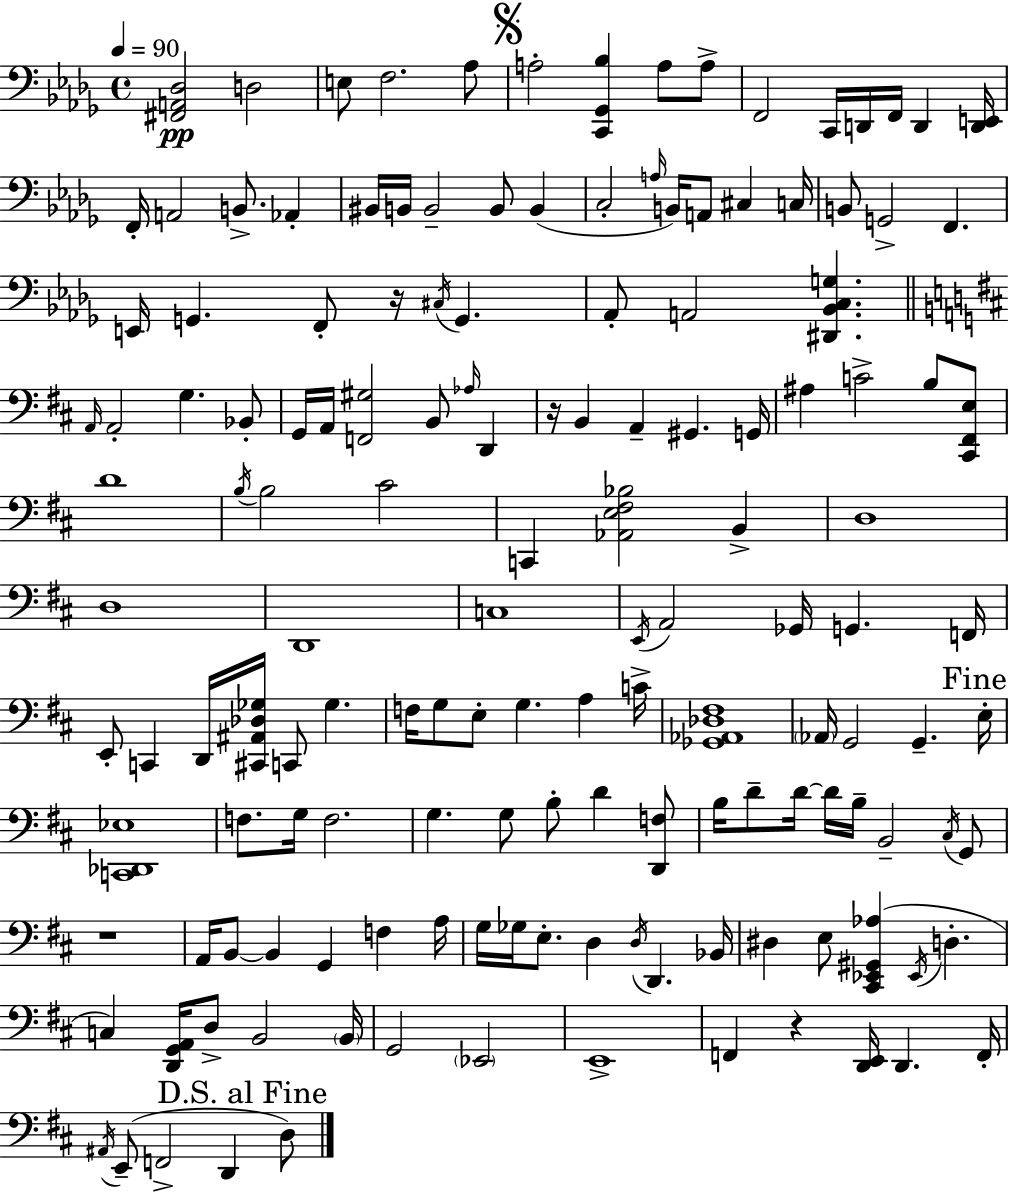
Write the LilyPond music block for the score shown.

{
  \clef bass
  \time 4/4
  \defaultTimeSignature
  \key bes \minor
  \tempo 4 = 90
  <fis, a, des>2\pp d2 | e8 f2. aes8 | \mark \markup { \musicglyph "scripts.segno" } a2-. <c, ges, bes>4 a8 a8-> | f,2 c,16 d,16 f,16 d,4 <d, e,>16 | \break f,16-. a,2 b,8.-> aes,4-. | bis,16 b,16 b,2-- b,8 b,4( | c2-. \grace { a16 }) b,16 a,8 cis4 c16 | b,8 g,2-> f,4. | \break e,16 g,4. f,8-. r16 \acciaccatura { cis16 } g,4. | aes,8-. a,2 <dis, bes, c g>4. | \bar "||" \break \key b \minor \grace { a,16 } a,2-. g4. bes,8-. | g,16 a,16 <f, gis>2 b,8 \grace { aes16 } d,4 | r16 b,4 a,4-- gis,4. g,16 | ais4 c'2-> b8 <cis, fis, e>8 | \break d'1 | \acciaccatura { b16 } b2 cis'2 | c,4 <aes, e fis bes>2 b,4-> | d1 | \break d1 | d,1 | c1 | \acciaccatura { e,16 } a,2 ges,16 g,4. f,16 | \break e,8-. c,4 d,16 <cis, ais, des ges>16 c,8 ges4. | f16 g8 e8-. g4. a4 c'16-> | <ges, aes, des fis>1 | \parenthesize aes,16 g,2 g,4.-- e16-. | \break \once \override Score.RehearsalMark.break-visibility = #begin-of-line-invisible \once \override Score.RehearsalMark.self-alignment-X = #RIGHT \mark "Fine" <c, des, ees>1 | f8. g16 f2. | g4. g8 b8-. d'4 <d, f>8 | b16 d'8-- d'16~ d'16 b16-- b,2-- \acciaccatura { cis16 } g,8 | \break r1 | a,16 b,8~ b,4 g,4 f4 a16 | g16 ges16 e8.-. d4 \acciaccatura { d16 } d,4. bes,16 | dis4 e8 <cis, ees, gis, aes>4( \acciaccatura { ees,16 } d4.-. | \break c4) <d, g, a,>16 d8-> b,2 \parenthesize b,16 | g,2 \parenthesize ees,2 | e,1-> | f,4 r4 <d, e,>16 d,4. f,16-. | \break \acciaccatura { ais,16 } e,8--( f,2-> d,4 d8) | \once \override Score.RehearsalMark.break-visibility = #begin-of-line-invisible \once \override Score.RehearsalMark.self-alignment-X = #RIGHT \mark "D.S. al Fine" \bar "|."
}